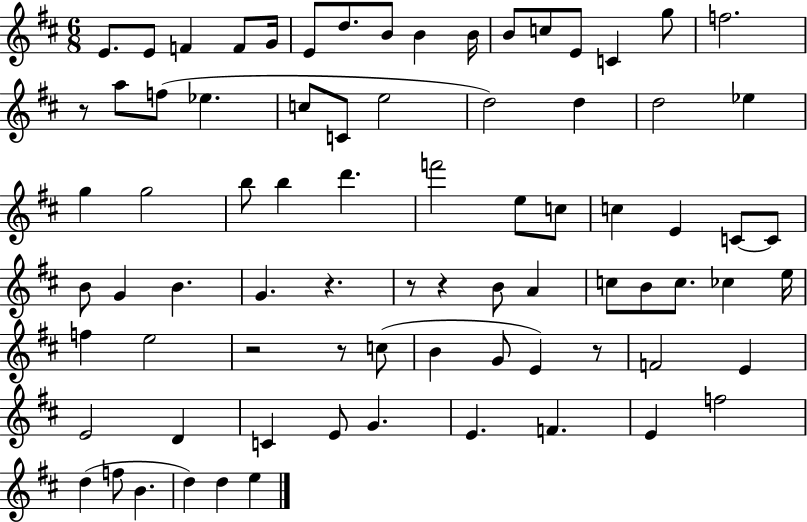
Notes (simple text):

E4/e. E4/e F4/q F4/e G4/s E4/e D5/e. B4/e B4/q B4/s B4/e C5/e E4/e C4/q G5/e F5/h. R/e A5/e F5/e Eb5/q. C5/e C4/e E5/h D5/h D5/q D5/h Eb5/q G5/q G5/h B5/e B5/q D6/q. F6/h E5/e C5/e C5/q E4/q C4/e C4/e B4/e G4/q B4/q. G4/q. R/q. R/e R/q B4/e A4/q C5/e B4/e C5/e. Cb5/q E5/s F5/q E5/h R/h R/e C5/e B4/q G4/e E4/q R/e F4/h E4/q E4/h D4/q C4/q E4/e G4/q. E4/q. F4/q. E4/q F5/h D5/q F5/e B4/q. D5/q D5/q E5/q